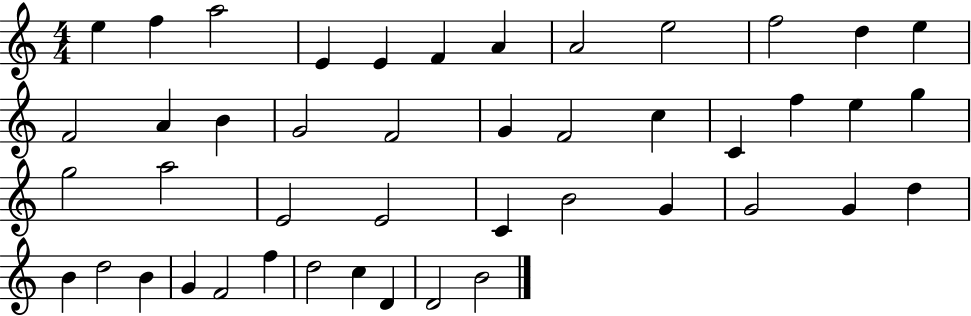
E5/q F5/q A5/h E4/q E4/q F4/q A4/q A4/h E5/h F5/h D5/q E5/q F4/h A4/q B4/q G4/h F4/h G4/q F4/h C5/q C4/q F5/q E5/q G5/q G5/h A5/h E4/h E4/h C4/q B4/h G4/q G4/h G4/q D5/q B4/q D5/h B4/q G4/q F4/h F5/q D5/h C5/q D4/q D4/h B4/h